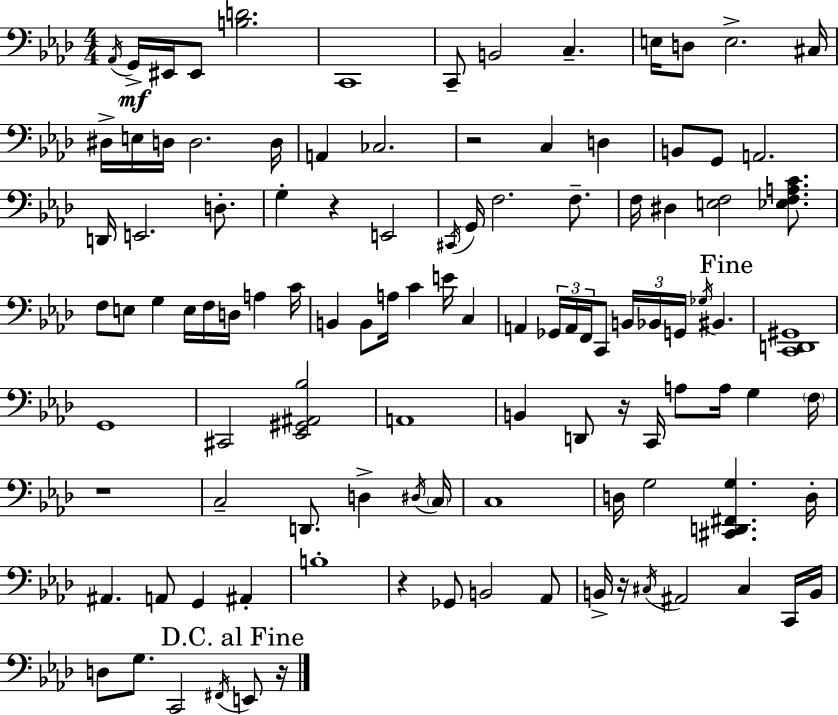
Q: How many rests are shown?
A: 7